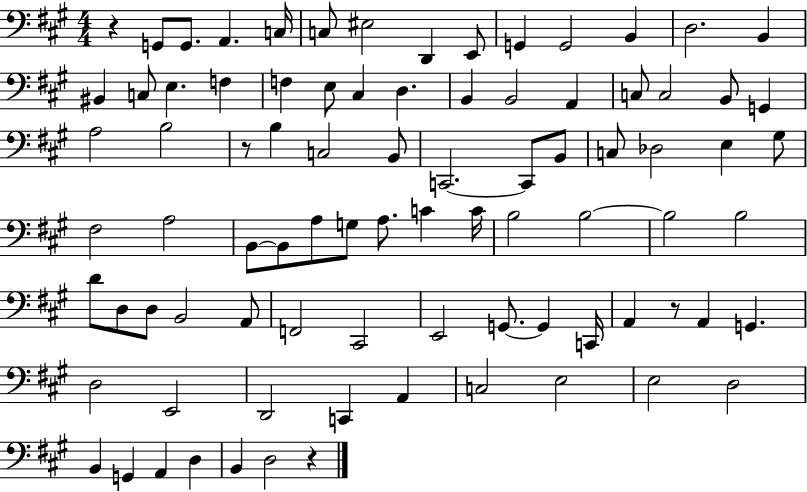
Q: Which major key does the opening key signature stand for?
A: A major